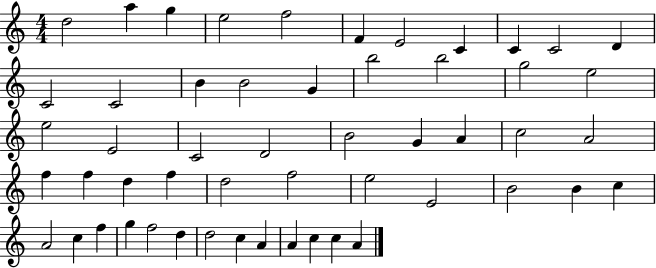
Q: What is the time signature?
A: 4/4